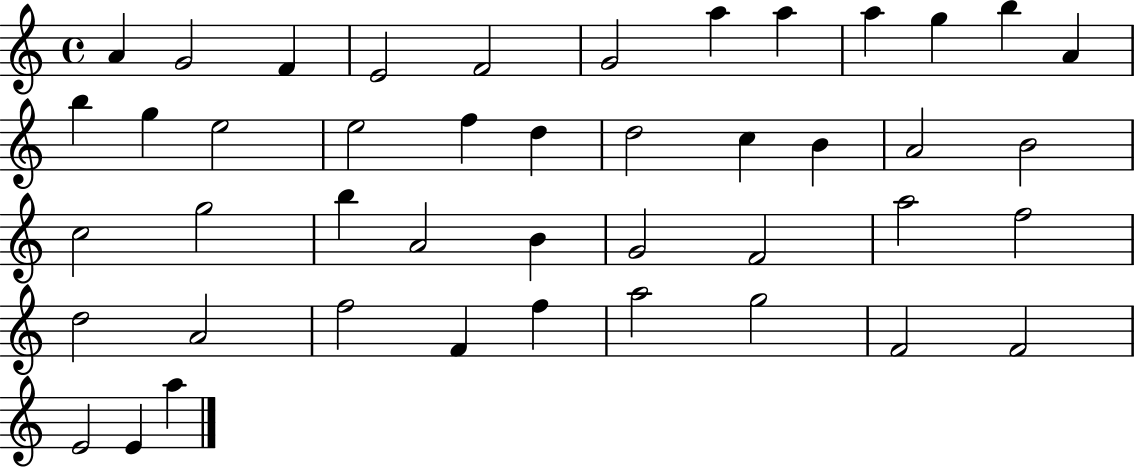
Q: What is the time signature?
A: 4/4